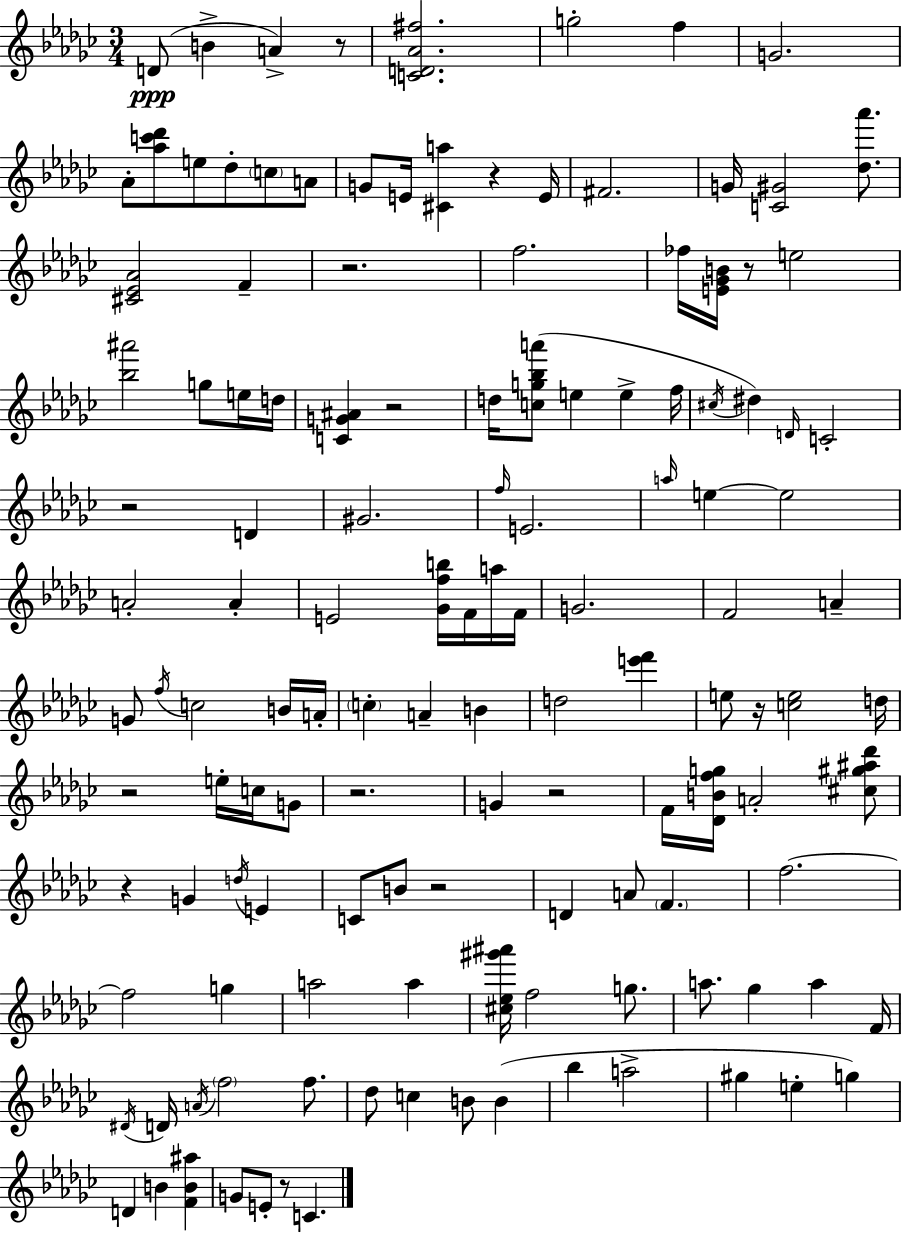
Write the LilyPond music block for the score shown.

{
  \clef treble
  \numericTimeSignature
  \time 3/4
  \key ees \minor
  d'8(\ppp b'4-> a'4->) r8 | <c' d' aes' fis''>2. | g''2-. f''4 | g'2. | \break aes'8-. <aes'' c''' des'''>8 e''8 des''8-. \parenthesize c''8 a'8 | g'8 e'16 <cis' a''>4 r4 e'16 | fis'2. | g'16 <c' gis'>2 <des'' aes'''>8. | \break <cis' ees' aes'>2 f'4-- | r2. | f''2. | fes''16 <e' ges' b'>16 r8 e''2 | \break <bes'' ais'''>2 g''8 e''16 d''16 | <c' g' ais'>4 r2 | d''16 <c'' g'' bes'' a'''>8( e''4 e''4-> f''16 | \acciaccatura { cis''16 } dis''4) \grace { d'16 } c'2-. | \break r2 d'4 | gis'2. | \grace { f''16 } e'2. | \grace { a''16 } e''4~ e''2 | \break a'2-. a'4-. | e'2 <ges' f'' b''>16 f'16 a''16 f'16 | g'2. | f'2 a'4-- | \break g'8 \acciaccatura { f''16 } c''2 b'16 a'16-. | \parenthesize c''4-. a'4-- b'4 | d''2 <e''' f'''>4 | e''8 r16 <c'' e''>2 d''16 | \break r2 e''16-. c''16 g'8 | r2. | g'4 r2 | f'16 <des' b' f'' g''>16 a'2-. <cis'' gis'' ais'' des'''>8 | \break r4 g'4 \acciaccatura { d''16 } e'4 | c'8 b'8 r2 | d'4 a'8 \parenthesize f'4. | f''2.~ | \break f''2 g''4 | a''2 a''4 | <cis'' ees'' gis''' ais'''>16 f''2 g''8. | a''8. ges''4 a''4 f'16 | \break \acciaccatura { dis'16 } d'16 \acciaccatura { a'16 } \parenthesize f''2 f''8. | des''8 c''4 b'8 b'4( | bes''4 a''2-> | gis''4 e''4-. g''4) | \break d'4 b'4 <f' b' ais''>4 | g'8 e'8-. r8 c'4. | \bar "|."
}